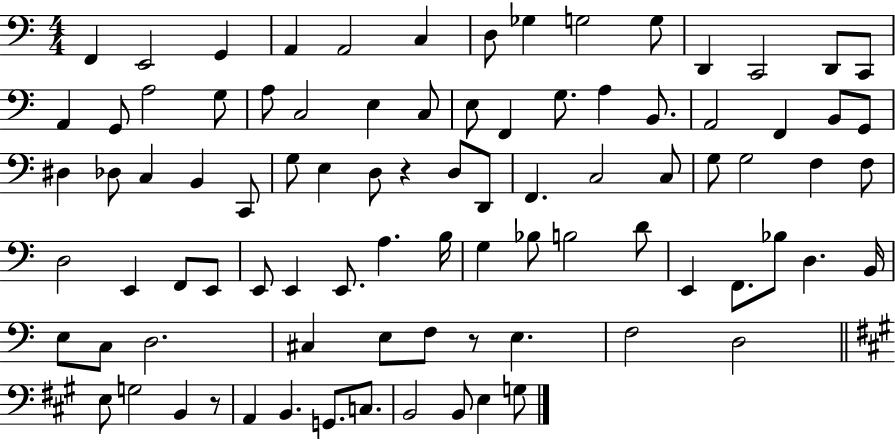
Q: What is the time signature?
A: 4/4